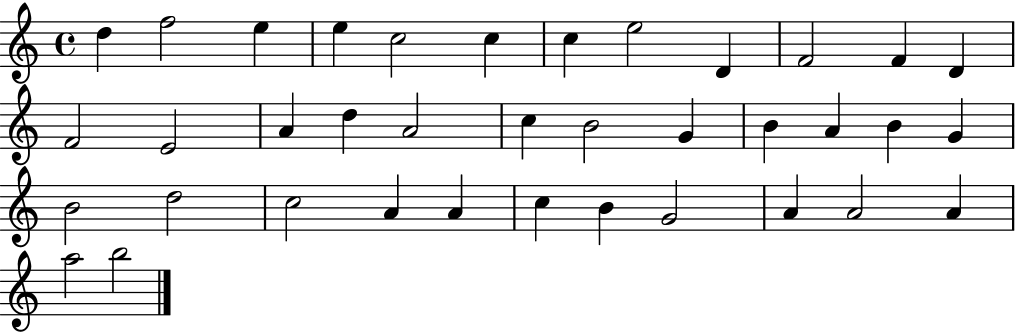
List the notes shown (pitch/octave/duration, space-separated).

D5/q F5/h E5/q E5/q C5/h C5/q C5/q E5/h D4/q F4/h F4/q D4/q F4/h E4/h A4/q D5/q A4/h C5/q B4/h G4/q B4/q A4/q B4/q G4/q B4/h D5/h C5/h A4/q A4/q C5/q B4/q G4/h A4/q A4/h A4/q A5/h B5/h